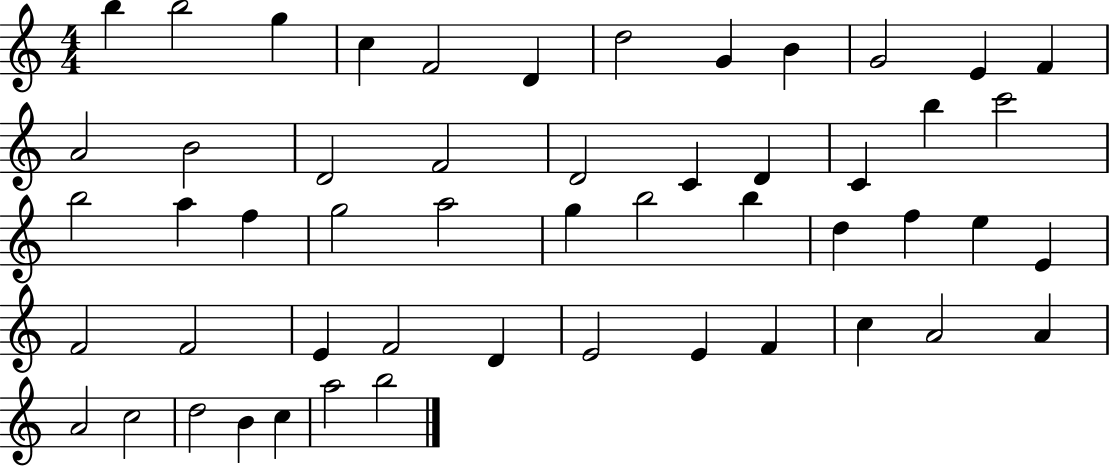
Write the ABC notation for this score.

X:1
T:
M:4/4
L:1/8
K:C
b2 b4 g2 | c2 F4 D2 | d4 G2 B2 | G4 E2 F2 |
A4 B4 | D4 F4 | D4 C2 D2 | C2 b2 c'4 |
b4 a2 f2 | g4 a4 | g2 b4 b2 | d2 f2 e2 E2 |
F4 F4 | E2 F4 D2 | E4 E2 F2 | c2 A4 A2 |
A4 c4 | d4 B2 c2 | a4 b4 |]